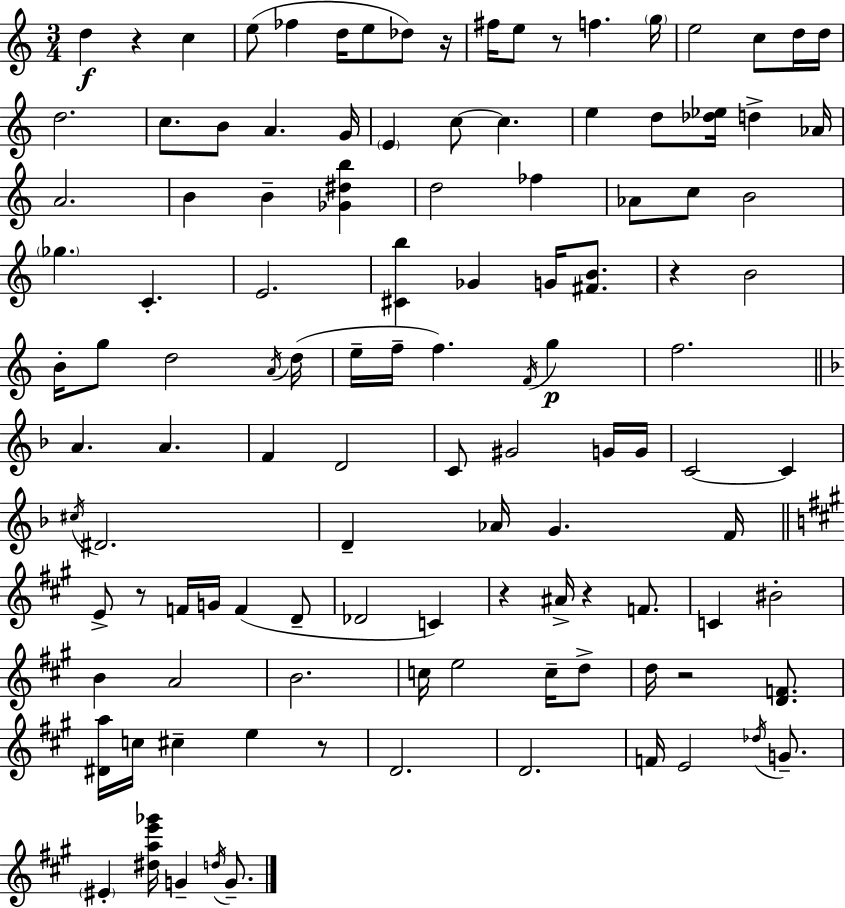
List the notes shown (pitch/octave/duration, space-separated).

D5/q R/q C5/q E5/e Fb5/q D5/s E5/e Db5/e R/s F#5/s E5/e R/e F5/q. G5/s E5/h C5/e D5/s D5/s D5/h. C5/e. B4/e A4/q. G4/s E4/q C5/e C5/q. E5/q D5/e [Db5,Eb5]/s D5/q Ab4/s A4/h. B4/q B4/q [Gb4,D#5,B5]/q D5/h Fb5/q Ab4/e C5/e B4/h Gb5/q. C4/q. E4/h. [C#4,B5]/q Gb4/q G4/s [F#4,B4]/e. R/q B4/h B4/s G5/e D5/h {A4/s} D5/s E5/s F5/s F5/q. {F4/s} G5/q F5/h. A4/q. A4/q. F4/q D4/h C4/e G#4/h G4/s G4/s C4/h C4/q {C#5/s} D#4/h. D4/q Ab4/s G4/q. F4/s E4/e R/e F4/s G4/s F4/q D4/e Db4/h C4/q R/q A#4/s R/q F4/e. C4/q B#4/h B4/q A4/h B4/h. C5/s E5/h C5/s D5/e D5/s R/h [D4,F4]/e. [D#4,A5]/s C5/s C#5/q E5/q R/e D4/h. D4/h. F4/s E4/h {Db5/s} G4/e. E#4/q [D#5,A5,E6,Gb6]/s G4/q {D5/s} G4/e.